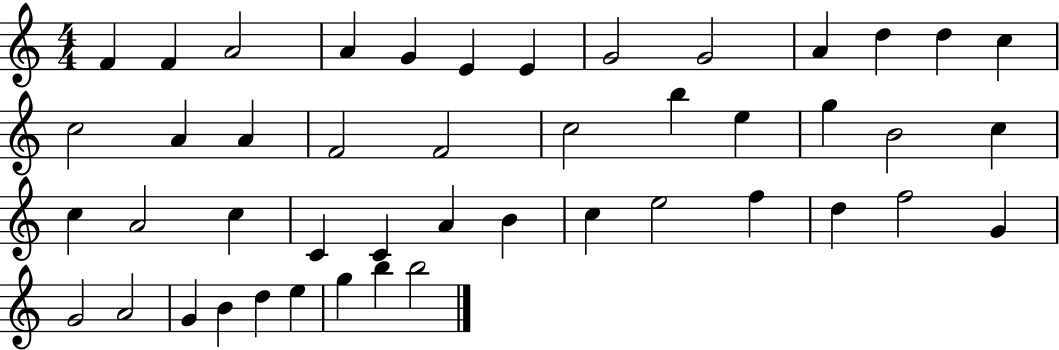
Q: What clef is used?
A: treble